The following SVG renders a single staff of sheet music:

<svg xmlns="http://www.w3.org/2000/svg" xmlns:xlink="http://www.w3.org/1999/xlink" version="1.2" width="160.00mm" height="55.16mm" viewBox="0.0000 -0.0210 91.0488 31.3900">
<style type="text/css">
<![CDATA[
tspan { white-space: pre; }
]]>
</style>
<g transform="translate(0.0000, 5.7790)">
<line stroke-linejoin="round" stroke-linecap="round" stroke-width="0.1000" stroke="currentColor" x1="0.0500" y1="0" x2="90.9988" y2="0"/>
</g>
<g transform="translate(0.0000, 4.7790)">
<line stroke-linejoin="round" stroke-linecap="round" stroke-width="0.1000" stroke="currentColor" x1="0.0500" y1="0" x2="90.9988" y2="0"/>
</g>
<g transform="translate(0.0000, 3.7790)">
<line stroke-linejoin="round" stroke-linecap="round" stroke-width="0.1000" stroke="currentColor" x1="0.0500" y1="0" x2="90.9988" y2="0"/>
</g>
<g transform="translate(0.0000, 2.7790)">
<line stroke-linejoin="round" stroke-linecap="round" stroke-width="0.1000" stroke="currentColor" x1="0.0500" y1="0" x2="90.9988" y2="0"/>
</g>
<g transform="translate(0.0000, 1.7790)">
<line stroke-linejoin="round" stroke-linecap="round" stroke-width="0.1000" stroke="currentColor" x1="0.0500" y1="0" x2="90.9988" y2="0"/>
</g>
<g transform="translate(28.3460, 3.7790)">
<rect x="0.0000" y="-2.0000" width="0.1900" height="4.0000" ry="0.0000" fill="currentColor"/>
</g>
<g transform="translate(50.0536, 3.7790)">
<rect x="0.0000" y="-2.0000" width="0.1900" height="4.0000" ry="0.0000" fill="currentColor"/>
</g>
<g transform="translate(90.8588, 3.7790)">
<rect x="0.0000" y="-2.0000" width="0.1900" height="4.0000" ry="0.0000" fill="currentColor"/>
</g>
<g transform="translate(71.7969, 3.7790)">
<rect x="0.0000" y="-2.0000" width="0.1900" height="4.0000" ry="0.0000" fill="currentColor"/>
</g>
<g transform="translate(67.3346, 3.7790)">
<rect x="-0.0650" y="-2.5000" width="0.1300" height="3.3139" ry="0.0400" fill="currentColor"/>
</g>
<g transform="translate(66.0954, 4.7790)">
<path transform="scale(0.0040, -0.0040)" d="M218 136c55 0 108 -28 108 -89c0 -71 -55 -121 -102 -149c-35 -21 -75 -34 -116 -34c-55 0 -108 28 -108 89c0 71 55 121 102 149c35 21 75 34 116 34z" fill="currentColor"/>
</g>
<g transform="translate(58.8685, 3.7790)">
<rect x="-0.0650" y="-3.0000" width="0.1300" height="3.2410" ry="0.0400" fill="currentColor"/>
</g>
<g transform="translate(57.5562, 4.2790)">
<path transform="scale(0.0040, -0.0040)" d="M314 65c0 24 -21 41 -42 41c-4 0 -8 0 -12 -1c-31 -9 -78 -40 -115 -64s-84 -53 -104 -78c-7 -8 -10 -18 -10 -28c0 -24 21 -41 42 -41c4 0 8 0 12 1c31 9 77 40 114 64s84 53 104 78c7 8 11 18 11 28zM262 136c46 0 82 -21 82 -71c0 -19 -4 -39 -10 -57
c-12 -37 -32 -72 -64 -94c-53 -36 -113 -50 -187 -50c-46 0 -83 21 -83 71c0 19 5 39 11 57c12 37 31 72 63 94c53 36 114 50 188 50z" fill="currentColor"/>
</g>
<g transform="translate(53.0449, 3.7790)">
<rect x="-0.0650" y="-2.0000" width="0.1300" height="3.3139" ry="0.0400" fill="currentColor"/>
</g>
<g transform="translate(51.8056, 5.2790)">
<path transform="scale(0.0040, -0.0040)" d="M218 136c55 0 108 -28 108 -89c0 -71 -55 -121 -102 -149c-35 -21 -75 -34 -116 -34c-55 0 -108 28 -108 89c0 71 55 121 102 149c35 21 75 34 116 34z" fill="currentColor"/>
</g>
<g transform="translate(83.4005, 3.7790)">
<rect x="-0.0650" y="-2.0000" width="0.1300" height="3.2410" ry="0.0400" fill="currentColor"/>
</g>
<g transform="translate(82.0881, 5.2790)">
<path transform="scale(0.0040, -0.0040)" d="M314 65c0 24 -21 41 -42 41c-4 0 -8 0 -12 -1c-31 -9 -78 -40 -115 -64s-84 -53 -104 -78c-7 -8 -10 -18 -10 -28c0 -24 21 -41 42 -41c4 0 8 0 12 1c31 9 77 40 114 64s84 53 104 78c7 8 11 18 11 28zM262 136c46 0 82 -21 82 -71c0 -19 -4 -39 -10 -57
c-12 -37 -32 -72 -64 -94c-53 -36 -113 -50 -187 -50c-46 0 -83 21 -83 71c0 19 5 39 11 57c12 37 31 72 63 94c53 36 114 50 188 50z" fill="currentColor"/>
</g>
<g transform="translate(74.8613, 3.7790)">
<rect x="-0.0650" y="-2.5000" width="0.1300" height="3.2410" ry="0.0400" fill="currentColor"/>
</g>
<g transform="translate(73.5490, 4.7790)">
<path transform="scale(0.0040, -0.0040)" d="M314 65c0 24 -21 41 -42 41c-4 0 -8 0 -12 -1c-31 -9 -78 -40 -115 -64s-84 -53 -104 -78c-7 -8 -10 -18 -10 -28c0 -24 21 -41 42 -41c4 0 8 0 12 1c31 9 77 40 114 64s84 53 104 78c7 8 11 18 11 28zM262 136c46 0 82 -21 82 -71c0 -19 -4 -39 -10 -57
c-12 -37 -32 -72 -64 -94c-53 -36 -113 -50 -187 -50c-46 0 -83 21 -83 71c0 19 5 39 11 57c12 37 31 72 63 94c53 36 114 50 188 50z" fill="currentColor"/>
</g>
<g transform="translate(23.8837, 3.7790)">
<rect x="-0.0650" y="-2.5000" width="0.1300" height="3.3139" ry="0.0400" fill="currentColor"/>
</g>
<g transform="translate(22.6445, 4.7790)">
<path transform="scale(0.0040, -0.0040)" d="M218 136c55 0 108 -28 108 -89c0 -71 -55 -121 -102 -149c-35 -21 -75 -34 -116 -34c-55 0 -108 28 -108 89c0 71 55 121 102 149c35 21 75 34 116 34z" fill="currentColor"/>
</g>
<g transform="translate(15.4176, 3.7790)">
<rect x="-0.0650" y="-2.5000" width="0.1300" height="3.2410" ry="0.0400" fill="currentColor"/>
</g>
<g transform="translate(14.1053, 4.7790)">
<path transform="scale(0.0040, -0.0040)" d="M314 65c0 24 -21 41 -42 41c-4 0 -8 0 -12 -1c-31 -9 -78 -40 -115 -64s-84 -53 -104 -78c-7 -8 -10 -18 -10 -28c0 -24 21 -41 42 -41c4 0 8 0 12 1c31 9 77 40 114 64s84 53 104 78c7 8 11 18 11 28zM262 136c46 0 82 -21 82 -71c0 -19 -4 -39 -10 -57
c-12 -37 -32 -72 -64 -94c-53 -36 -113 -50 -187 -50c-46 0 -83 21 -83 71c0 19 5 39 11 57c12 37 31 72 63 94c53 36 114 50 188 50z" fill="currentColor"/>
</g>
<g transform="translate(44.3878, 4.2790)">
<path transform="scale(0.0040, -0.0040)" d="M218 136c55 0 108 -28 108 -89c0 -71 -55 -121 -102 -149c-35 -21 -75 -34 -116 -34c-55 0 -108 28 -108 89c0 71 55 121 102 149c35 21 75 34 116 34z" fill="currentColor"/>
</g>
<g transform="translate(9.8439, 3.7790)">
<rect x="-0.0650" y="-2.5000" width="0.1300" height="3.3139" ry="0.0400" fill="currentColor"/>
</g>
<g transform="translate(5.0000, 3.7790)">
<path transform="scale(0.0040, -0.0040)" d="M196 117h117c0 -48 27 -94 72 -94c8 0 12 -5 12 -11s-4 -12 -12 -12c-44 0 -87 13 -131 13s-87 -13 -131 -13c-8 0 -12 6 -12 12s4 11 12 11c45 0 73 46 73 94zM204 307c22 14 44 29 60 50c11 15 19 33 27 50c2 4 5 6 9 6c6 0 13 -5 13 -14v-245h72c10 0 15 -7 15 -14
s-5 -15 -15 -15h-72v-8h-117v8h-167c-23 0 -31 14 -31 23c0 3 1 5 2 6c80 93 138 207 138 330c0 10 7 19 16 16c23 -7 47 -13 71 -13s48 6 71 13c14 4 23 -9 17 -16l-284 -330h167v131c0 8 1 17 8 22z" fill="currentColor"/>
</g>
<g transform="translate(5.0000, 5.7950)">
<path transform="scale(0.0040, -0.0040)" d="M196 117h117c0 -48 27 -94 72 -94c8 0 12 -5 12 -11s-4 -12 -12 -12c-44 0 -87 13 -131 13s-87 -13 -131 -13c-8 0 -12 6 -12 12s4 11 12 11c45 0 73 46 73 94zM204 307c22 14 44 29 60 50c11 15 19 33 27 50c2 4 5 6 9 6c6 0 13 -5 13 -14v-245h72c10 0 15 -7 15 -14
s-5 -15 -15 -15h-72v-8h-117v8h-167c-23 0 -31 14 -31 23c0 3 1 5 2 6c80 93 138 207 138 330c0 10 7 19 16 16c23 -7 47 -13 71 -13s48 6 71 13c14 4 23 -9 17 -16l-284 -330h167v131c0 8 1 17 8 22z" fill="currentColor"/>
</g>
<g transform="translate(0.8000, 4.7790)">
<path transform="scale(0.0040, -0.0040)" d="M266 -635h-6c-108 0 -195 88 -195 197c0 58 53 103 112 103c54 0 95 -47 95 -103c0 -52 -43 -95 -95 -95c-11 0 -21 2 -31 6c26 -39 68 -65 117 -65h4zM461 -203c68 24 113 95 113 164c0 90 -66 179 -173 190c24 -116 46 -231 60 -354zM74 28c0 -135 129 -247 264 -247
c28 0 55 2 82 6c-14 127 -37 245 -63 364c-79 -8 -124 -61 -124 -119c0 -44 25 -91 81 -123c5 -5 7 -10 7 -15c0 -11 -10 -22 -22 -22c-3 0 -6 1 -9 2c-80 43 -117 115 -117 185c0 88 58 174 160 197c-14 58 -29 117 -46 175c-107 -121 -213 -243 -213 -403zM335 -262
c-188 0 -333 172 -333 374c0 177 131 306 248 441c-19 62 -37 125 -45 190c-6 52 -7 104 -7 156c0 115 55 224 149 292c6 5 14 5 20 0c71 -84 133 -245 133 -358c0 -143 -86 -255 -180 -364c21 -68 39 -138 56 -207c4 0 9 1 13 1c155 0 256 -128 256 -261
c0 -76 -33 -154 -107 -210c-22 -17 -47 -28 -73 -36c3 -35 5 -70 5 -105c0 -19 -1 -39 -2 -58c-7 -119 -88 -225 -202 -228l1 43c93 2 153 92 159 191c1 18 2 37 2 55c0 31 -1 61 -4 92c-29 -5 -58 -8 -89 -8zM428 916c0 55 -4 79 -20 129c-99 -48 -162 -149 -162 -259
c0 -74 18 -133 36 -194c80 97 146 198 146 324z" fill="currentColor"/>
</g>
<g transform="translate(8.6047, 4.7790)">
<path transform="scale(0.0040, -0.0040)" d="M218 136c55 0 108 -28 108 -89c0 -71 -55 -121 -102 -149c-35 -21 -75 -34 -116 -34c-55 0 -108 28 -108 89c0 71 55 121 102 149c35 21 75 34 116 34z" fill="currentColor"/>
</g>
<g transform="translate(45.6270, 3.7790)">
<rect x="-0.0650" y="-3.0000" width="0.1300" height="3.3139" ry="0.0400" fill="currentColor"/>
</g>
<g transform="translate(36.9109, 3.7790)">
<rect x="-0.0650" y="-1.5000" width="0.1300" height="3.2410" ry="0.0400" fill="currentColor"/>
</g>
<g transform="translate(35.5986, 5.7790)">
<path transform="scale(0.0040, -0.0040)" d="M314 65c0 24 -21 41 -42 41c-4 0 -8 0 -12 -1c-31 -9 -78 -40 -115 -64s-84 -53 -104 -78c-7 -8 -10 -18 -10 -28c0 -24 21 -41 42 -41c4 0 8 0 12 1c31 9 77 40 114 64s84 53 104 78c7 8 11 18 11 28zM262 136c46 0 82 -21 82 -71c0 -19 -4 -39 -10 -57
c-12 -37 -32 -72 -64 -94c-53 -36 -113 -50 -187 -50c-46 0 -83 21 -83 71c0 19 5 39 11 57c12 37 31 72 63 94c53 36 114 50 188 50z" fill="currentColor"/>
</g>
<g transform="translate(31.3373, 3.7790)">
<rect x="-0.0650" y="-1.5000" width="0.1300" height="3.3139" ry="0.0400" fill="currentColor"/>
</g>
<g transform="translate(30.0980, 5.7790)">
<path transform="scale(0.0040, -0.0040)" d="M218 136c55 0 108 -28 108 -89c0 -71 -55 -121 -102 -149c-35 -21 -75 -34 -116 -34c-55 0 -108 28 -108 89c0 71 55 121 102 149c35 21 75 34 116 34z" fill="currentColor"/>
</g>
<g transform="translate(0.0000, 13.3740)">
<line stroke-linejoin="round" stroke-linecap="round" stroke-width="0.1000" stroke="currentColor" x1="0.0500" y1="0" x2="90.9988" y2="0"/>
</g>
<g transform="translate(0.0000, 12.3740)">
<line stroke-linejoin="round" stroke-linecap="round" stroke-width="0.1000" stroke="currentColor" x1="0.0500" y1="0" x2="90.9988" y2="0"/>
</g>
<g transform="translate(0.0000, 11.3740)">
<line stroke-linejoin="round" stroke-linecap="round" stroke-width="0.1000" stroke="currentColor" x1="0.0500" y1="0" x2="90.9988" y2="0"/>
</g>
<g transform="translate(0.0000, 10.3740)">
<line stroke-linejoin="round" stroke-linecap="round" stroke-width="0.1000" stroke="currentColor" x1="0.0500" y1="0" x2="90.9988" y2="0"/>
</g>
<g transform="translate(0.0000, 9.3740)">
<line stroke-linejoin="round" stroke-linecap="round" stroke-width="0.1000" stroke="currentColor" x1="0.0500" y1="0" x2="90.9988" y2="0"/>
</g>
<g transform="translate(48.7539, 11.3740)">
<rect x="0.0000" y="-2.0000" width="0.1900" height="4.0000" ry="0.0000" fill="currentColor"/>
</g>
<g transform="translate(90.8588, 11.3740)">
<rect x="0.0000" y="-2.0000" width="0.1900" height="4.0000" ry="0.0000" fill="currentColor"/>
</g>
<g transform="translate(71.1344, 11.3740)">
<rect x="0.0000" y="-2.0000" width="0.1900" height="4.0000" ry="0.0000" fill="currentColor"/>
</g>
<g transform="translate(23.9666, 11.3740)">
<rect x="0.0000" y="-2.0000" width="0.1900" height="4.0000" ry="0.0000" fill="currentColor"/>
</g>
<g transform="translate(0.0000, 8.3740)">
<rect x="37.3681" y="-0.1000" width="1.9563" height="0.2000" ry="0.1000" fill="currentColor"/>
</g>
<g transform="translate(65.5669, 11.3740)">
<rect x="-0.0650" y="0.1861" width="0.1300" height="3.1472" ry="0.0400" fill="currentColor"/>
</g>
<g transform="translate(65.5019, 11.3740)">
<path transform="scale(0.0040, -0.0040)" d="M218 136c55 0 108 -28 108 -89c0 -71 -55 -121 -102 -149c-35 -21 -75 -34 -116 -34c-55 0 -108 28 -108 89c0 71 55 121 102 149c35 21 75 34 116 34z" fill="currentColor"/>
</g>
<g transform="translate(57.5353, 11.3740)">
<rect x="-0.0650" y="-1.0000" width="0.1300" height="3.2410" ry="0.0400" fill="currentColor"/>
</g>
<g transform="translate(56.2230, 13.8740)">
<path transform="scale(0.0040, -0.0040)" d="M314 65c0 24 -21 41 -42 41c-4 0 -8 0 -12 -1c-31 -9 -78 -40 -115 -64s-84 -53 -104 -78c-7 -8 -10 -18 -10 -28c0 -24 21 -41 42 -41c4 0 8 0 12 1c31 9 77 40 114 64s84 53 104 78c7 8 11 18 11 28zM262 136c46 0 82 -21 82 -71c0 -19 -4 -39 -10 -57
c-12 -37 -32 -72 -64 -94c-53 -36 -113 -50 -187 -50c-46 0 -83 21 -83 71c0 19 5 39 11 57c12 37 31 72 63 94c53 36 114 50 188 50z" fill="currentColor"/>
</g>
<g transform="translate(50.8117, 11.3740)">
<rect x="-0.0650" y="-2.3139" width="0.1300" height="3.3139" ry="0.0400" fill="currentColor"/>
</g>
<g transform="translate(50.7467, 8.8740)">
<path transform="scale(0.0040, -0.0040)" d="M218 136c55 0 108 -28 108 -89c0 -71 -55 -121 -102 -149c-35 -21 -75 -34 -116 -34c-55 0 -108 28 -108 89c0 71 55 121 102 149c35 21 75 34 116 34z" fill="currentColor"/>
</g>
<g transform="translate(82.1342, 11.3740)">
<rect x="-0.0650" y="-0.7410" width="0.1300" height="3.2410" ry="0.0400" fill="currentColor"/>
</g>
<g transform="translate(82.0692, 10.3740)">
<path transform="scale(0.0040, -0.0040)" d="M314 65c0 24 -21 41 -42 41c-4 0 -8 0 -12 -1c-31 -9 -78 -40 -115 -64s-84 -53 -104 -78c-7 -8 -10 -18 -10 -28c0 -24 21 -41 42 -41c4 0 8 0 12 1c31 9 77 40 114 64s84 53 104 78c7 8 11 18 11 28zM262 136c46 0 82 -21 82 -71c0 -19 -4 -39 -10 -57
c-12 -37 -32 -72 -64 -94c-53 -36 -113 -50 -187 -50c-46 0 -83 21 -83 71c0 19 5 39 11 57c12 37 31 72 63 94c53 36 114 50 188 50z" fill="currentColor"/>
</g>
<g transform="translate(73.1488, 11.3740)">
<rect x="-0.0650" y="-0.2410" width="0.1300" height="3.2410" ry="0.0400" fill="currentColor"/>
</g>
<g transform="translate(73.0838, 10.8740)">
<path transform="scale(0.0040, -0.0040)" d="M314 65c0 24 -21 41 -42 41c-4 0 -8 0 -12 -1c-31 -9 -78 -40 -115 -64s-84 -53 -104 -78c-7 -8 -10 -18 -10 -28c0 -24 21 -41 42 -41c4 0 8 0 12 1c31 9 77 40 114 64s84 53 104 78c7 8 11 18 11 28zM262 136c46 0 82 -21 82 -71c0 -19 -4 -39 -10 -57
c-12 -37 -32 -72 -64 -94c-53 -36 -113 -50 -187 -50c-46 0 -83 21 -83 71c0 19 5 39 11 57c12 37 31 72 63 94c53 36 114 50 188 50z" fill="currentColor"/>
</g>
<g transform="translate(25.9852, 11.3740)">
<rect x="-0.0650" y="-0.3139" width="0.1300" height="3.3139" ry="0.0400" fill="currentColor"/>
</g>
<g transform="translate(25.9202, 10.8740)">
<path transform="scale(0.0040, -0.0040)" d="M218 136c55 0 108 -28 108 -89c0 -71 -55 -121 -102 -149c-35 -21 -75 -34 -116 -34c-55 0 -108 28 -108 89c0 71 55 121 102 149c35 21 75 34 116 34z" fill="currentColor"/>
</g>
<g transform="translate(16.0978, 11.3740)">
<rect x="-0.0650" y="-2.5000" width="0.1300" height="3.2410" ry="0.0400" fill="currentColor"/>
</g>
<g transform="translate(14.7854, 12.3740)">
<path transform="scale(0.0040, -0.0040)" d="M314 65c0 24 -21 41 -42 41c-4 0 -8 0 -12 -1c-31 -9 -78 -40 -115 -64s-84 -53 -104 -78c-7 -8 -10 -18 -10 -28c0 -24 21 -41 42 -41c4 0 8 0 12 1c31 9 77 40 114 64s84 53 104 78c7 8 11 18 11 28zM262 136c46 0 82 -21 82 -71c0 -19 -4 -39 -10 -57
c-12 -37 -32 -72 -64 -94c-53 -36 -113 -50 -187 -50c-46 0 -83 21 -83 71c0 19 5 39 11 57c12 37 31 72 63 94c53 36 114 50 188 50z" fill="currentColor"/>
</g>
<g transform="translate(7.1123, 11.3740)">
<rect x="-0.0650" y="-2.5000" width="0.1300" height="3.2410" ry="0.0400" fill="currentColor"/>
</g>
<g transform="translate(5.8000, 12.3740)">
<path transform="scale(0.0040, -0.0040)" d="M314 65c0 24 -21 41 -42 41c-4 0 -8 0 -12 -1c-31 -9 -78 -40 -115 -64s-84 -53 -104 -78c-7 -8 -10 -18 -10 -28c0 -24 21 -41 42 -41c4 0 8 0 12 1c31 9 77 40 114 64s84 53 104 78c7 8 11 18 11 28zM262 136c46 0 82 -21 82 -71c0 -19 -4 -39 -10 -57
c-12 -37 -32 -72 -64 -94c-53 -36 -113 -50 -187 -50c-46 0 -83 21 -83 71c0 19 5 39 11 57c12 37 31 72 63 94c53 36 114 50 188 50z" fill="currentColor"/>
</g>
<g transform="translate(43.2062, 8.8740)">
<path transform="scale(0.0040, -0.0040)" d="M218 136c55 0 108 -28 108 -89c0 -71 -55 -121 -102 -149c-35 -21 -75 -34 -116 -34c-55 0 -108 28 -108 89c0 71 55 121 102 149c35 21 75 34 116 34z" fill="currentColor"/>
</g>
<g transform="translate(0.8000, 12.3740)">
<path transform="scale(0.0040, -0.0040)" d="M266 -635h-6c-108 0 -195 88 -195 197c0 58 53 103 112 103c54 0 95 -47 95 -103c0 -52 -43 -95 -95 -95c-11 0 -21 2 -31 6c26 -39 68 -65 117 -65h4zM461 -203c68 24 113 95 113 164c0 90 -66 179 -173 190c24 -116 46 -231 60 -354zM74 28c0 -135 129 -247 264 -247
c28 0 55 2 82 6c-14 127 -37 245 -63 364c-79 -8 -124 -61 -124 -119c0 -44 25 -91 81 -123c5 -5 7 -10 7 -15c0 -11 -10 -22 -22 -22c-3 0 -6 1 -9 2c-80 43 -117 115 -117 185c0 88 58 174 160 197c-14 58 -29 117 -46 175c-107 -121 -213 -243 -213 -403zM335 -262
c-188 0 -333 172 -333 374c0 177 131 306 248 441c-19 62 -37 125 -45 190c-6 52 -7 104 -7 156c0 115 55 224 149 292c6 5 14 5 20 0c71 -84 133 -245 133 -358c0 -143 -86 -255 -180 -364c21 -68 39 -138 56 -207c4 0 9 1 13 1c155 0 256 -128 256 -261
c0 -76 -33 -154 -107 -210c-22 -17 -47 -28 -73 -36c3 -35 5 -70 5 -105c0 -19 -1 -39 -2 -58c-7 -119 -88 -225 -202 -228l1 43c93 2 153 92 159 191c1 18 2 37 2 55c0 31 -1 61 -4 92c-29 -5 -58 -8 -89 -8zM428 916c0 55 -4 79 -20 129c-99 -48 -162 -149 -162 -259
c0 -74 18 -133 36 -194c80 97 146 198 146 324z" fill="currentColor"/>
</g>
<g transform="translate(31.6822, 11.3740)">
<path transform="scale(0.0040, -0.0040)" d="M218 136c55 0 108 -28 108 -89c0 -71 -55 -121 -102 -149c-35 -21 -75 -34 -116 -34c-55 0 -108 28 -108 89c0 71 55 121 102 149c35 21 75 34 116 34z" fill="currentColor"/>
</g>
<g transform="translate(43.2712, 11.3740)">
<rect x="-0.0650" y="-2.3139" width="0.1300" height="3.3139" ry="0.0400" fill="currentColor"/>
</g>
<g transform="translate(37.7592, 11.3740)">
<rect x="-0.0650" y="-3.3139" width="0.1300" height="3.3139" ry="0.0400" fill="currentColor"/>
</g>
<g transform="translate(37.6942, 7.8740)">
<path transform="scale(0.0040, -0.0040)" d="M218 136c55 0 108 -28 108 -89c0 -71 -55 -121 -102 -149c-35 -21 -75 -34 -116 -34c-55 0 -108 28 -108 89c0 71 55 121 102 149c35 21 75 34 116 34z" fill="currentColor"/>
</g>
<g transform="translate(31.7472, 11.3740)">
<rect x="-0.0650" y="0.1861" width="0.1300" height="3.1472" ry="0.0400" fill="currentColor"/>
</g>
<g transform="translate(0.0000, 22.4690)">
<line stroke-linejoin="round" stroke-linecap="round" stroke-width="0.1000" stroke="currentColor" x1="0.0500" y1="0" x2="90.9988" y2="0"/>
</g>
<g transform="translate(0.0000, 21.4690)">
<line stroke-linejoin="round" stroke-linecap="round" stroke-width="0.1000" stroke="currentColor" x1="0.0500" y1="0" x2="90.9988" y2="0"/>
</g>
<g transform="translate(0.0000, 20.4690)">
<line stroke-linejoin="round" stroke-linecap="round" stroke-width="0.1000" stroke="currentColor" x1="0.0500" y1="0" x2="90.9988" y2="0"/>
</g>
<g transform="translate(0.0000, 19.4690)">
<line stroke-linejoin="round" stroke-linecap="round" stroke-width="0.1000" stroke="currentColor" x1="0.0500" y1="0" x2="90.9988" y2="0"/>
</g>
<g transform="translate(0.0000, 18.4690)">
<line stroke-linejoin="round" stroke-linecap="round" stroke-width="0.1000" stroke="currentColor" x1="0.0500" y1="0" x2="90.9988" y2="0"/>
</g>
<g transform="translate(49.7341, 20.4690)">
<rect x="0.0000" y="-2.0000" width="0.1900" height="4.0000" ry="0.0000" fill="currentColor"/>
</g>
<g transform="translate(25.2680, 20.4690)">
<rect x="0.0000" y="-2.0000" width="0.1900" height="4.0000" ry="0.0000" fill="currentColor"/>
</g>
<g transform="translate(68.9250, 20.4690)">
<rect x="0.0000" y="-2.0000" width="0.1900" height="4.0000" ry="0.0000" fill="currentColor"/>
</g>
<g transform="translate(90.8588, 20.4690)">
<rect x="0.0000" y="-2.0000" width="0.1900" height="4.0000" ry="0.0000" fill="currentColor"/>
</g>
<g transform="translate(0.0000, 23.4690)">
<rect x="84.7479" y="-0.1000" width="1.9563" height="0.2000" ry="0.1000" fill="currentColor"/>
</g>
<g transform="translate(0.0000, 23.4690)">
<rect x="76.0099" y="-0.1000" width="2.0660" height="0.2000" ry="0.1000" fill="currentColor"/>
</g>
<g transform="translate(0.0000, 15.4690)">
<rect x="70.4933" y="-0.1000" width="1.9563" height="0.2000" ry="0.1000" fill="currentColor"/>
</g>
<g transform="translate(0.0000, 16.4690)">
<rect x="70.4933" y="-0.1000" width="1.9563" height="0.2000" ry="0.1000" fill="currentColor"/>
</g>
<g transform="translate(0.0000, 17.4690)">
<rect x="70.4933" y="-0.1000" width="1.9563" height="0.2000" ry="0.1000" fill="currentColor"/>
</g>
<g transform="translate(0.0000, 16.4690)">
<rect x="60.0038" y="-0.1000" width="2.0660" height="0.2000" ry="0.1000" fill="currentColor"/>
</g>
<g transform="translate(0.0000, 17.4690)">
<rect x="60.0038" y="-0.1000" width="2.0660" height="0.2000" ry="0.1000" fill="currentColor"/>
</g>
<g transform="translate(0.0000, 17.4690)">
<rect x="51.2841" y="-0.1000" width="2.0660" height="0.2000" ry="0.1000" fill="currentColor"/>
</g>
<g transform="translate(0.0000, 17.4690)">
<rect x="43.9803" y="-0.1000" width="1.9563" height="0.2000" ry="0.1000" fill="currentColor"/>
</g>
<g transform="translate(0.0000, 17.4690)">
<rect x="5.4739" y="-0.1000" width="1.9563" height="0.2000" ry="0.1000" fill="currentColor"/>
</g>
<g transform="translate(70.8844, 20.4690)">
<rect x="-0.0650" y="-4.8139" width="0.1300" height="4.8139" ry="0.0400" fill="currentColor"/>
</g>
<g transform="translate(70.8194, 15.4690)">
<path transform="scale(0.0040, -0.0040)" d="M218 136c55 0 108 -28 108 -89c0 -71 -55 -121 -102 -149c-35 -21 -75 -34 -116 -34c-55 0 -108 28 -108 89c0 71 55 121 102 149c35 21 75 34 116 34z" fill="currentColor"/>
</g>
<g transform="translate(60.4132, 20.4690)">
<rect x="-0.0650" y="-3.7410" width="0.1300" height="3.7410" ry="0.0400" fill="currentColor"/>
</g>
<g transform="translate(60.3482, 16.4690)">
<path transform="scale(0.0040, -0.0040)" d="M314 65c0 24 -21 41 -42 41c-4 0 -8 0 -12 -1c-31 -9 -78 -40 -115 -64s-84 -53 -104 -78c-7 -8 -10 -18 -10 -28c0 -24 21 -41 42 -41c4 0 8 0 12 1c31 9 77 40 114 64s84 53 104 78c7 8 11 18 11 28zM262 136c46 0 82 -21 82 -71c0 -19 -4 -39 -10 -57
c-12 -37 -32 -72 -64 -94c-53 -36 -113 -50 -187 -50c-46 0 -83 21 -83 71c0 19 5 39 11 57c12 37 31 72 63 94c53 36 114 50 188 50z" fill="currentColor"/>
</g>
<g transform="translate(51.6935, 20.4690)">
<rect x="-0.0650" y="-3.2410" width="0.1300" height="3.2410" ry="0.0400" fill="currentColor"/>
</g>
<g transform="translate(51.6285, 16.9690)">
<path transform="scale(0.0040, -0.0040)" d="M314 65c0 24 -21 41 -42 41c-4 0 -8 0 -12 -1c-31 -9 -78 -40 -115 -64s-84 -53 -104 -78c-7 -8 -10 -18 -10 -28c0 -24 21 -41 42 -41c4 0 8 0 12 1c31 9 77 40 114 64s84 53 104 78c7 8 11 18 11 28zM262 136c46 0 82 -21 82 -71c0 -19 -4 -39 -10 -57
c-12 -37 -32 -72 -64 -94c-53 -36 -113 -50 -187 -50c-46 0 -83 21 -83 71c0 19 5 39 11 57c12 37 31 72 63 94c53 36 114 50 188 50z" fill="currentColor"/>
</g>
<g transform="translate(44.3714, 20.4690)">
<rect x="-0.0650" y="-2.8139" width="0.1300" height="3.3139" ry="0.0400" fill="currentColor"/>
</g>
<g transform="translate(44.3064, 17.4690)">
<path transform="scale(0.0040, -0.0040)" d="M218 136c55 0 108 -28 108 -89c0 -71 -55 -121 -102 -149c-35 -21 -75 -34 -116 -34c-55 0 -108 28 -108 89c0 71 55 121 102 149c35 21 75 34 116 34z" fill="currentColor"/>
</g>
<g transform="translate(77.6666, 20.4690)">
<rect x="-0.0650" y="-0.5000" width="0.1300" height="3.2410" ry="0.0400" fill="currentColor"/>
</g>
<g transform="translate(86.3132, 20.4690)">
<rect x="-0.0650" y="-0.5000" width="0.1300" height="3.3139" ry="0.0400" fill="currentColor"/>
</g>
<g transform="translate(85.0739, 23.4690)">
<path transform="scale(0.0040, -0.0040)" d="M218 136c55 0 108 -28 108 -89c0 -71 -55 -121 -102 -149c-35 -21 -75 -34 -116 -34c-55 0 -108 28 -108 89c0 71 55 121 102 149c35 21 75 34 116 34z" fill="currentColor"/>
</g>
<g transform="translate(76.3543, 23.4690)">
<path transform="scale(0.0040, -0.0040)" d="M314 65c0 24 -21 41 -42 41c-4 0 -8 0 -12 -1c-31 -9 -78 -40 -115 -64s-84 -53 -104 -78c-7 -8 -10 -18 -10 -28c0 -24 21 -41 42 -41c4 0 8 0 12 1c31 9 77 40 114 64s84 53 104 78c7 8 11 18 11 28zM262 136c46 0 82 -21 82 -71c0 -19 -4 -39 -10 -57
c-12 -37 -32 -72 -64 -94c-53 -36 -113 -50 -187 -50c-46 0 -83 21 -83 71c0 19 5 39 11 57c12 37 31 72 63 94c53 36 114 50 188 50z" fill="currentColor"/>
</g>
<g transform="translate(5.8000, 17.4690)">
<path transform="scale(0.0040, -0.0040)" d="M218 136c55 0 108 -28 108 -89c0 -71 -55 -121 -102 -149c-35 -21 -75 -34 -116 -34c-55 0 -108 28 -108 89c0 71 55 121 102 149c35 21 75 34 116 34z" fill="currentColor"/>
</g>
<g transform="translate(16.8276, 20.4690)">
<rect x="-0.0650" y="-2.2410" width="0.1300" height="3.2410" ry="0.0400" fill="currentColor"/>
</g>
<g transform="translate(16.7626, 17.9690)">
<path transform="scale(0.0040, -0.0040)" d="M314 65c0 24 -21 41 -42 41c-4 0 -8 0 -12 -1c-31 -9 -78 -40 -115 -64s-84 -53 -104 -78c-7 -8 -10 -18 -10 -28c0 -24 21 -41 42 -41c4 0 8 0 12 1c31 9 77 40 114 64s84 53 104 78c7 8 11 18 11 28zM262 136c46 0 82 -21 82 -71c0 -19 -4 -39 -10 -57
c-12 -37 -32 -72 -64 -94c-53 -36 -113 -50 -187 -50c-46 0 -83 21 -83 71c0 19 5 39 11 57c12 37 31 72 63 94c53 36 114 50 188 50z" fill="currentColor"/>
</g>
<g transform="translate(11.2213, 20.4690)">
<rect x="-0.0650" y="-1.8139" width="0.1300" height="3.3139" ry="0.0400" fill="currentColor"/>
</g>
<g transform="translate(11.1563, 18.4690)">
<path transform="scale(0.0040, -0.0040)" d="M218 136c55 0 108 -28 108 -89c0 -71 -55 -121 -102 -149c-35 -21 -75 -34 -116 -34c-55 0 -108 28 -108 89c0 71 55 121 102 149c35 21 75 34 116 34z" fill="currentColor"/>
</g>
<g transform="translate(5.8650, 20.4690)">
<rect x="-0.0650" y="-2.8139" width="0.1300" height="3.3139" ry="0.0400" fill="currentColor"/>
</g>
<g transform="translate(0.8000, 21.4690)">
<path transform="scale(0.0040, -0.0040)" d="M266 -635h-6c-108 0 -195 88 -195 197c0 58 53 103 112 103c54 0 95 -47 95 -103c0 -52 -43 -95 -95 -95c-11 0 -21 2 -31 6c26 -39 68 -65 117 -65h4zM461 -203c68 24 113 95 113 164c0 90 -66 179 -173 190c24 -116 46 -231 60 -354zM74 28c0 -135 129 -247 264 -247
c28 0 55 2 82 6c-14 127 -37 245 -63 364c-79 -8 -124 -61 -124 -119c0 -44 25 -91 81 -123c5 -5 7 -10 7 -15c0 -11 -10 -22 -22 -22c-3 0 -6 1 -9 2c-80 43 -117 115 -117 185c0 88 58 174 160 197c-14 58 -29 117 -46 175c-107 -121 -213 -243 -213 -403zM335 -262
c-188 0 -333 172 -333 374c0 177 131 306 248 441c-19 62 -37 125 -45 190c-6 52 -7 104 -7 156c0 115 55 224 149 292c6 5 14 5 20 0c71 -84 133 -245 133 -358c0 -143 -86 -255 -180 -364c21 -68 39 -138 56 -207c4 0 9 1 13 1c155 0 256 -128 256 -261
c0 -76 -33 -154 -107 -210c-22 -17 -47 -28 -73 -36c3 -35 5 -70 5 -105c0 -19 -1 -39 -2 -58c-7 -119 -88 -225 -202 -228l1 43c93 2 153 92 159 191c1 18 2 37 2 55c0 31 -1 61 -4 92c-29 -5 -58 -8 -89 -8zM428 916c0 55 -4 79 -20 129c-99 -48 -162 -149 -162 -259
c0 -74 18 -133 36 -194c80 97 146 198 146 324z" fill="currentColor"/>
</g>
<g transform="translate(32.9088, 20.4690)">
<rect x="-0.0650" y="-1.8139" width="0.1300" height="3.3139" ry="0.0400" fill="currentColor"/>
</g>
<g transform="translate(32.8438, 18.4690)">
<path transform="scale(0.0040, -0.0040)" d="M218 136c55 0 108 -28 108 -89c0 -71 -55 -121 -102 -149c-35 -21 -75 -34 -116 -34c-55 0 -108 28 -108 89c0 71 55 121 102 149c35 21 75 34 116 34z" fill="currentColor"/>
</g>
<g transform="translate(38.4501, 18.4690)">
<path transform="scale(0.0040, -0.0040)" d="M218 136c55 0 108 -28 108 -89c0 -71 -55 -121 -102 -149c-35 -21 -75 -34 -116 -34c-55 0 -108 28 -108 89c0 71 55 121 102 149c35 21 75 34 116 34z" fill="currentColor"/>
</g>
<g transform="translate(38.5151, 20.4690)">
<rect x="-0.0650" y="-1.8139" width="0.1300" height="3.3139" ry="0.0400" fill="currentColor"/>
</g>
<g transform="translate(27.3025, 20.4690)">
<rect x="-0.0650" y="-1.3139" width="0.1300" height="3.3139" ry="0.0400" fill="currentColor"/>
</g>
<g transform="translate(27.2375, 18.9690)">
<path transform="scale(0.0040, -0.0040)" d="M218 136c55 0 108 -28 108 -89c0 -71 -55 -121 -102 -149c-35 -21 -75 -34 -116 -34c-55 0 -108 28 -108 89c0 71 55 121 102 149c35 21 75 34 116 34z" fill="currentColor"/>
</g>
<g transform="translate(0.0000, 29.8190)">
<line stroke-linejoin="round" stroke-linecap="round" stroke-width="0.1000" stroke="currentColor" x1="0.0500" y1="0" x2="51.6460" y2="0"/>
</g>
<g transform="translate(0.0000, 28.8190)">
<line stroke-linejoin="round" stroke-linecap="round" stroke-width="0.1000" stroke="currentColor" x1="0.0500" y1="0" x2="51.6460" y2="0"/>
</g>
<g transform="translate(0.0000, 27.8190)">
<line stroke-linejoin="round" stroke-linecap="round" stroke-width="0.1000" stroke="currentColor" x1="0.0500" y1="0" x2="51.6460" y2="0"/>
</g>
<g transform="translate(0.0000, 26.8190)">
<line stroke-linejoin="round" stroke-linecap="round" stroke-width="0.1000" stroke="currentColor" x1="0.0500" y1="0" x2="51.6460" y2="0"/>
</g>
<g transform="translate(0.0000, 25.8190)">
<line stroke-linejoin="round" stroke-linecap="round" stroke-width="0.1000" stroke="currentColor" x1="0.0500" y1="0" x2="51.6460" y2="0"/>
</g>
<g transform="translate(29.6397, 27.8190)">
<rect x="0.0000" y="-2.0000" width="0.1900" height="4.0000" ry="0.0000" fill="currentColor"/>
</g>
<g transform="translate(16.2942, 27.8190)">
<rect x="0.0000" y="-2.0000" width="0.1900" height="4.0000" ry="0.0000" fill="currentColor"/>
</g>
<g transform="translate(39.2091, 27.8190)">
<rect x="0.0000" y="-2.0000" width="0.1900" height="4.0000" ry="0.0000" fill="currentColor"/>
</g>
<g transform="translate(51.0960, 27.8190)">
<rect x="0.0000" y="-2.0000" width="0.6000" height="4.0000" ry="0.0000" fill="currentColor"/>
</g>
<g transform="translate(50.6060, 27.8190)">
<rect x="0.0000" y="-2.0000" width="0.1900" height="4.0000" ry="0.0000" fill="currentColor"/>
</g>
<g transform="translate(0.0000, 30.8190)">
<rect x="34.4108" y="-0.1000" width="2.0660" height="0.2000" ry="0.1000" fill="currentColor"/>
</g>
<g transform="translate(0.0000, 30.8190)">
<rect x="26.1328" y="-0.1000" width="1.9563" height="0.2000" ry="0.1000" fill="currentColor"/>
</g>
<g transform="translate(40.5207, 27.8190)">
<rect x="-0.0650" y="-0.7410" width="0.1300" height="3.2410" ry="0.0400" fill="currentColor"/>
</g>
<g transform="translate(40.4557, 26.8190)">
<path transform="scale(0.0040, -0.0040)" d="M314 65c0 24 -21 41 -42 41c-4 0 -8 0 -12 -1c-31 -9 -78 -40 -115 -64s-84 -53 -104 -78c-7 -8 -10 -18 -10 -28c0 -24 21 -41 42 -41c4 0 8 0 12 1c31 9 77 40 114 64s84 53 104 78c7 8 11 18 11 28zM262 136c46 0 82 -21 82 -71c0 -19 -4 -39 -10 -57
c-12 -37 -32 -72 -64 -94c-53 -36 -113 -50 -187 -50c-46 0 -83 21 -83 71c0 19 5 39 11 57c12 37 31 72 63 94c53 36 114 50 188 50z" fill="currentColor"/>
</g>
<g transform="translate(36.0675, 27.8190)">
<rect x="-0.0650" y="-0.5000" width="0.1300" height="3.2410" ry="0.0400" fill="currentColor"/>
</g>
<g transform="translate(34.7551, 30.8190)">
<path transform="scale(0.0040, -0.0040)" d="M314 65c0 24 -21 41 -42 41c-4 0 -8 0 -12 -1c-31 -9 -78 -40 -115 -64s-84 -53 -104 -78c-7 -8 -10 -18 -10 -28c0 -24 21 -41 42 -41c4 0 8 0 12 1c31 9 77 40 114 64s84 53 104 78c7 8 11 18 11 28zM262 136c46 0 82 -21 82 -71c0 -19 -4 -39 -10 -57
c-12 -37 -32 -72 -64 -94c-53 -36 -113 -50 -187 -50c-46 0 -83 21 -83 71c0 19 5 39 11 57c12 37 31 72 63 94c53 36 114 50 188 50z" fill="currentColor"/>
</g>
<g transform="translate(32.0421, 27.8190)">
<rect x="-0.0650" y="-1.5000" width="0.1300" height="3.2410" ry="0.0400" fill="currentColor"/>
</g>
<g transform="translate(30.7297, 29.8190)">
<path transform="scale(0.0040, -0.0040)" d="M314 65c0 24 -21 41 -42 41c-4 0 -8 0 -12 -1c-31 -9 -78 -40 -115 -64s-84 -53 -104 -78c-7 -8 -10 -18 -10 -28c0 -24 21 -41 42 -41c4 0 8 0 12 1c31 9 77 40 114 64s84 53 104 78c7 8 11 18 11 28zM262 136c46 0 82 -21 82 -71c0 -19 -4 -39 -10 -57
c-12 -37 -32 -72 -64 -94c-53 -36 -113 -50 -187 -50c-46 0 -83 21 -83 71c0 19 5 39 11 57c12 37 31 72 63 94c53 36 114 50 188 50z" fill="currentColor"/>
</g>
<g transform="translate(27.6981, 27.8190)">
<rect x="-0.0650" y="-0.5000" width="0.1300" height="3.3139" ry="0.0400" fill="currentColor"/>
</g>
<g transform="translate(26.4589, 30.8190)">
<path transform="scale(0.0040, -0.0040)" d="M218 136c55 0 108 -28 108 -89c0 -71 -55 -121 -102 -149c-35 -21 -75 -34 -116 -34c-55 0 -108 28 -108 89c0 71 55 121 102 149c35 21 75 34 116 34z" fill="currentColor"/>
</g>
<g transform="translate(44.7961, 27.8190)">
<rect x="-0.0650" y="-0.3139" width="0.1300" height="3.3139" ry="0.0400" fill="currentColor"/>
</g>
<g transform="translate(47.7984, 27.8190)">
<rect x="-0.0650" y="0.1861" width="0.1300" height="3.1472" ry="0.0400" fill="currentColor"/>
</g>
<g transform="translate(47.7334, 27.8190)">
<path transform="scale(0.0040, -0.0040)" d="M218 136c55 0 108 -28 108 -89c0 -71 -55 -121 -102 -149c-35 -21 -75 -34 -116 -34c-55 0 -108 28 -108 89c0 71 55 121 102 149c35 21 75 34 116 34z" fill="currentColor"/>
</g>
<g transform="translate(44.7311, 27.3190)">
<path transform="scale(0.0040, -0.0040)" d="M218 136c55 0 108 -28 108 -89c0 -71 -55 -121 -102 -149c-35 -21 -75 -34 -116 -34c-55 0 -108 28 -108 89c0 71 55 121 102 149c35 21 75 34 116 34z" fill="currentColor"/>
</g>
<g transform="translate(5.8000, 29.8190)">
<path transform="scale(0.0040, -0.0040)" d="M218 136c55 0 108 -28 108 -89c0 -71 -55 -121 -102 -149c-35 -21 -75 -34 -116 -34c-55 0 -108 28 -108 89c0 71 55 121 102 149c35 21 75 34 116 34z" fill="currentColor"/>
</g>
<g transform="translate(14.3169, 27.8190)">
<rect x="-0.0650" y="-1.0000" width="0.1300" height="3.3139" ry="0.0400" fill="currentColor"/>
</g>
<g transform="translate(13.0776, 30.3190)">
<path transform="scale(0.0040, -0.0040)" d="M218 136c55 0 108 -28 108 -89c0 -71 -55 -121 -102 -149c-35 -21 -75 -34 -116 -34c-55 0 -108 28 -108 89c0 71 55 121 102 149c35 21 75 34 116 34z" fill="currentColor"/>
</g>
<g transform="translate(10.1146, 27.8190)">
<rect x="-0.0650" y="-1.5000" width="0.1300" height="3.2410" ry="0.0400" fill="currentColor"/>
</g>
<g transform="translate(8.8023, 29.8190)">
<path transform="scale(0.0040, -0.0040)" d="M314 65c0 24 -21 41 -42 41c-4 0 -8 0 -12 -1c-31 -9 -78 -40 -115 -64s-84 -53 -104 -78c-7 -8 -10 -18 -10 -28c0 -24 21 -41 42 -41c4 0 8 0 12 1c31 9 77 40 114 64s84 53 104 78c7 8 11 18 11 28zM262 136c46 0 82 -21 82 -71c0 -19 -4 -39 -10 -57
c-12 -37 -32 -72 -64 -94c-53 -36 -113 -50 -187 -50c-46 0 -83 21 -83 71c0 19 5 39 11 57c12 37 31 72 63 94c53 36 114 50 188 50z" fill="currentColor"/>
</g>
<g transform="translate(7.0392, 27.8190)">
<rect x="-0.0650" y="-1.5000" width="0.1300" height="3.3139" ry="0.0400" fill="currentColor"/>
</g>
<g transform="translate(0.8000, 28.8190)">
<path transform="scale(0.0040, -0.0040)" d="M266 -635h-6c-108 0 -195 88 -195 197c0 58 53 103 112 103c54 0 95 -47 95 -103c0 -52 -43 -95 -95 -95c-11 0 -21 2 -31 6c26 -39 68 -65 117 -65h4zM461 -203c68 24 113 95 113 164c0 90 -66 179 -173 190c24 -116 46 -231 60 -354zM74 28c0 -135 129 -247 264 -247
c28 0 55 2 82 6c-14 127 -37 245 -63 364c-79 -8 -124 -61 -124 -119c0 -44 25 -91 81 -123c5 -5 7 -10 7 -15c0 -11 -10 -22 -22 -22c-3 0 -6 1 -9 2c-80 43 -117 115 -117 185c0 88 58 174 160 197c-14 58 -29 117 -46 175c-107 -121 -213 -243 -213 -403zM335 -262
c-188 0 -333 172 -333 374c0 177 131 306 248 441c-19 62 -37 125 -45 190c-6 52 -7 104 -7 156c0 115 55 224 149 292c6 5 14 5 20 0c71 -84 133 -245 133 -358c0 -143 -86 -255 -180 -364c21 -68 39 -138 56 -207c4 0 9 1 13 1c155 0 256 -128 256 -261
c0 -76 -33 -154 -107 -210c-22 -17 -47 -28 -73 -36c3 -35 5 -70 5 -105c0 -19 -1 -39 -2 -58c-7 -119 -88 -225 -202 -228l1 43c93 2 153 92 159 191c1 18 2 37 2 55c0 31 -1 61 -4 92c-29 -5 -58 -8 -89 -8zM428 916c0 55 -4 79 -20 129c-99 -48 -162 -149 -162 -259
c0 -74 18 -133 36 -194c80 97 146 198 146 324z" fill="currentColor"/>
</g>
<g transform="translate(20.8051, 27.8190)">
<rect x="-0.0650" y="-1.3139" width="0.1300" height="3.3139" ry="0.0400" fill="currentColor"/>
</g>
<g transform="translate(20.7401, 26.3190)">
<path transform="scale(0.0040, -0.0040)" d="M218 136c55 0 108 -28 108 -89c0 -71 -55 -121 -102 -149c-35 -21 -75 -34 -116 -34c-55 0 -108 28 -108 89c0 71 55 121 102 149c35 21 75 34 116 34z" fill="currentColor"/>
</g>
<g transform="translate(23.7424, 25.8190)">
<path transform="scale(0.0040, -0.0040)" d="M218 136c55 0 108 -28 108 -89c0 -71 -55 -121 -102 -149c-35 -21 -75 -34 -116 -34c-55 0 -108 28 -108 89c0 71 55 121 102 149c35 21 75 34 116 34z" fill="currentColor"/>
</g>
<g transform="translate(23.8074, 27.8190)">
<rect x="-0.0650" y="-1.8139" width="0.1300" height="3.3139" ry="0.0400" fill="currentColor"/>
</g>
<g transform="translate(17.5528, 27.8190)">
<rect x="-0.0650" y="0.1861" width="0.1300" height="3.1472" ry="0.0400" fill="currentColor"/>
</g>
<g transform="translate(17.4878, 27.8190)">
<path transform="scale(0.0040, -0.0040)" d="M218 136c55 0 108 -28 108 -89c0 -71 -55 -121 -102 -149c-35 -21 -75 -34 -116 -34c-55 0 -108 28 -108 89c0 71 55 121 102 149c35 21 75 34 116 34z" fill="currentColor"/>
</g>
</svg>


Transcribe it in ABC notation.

X:1
T:
M:4/4
L:1/8
K:C
G2 G4 G2 | E2 E4 A2 | F2 A4 G2 | G4 F4 |
G4 G4 | c2 B2 b2 g2 | g2 D4 B2 | c4 d4 |
a2 f2 g4 | e2 f2 f2 a2 | b4 c'4 | e'2 C4 C2 |
E2 E4 D2 | B2 e2 f2 C2 | E4 C4 | d4 c2 B2 |]